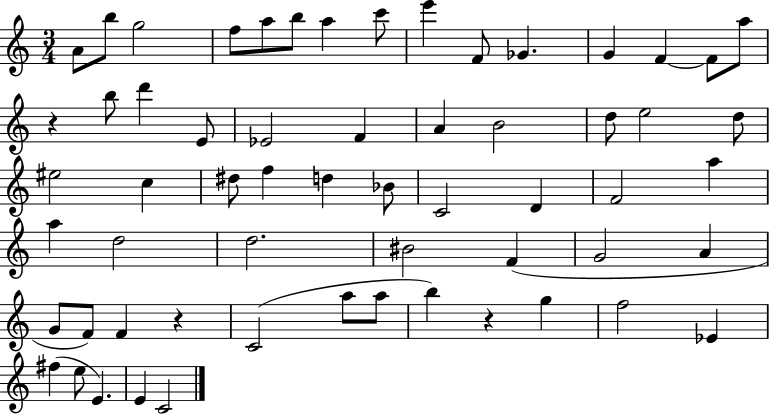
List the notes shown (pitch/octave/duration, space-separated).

A4/e B5/e G5/h F5/e A5/e B5/e A5/q C6/e E6/q F4/e Gb4/q. G4/q F4/q F4/e A5/e R/q B5/e D6/q E4/e Eb4/h F4/q A4/q B4/h D5/e E5/h D5/e E#5/h C5/q D#5/e F5/q D5/q Bb4/e C4/h D4/q F4/h A5/q A5/q D5/h D5/h. B#4/h F4/q G4/h A4/q G4/e F4/e F4/q R/q C4/h A5/e A5/e B5/q R/q G5/q F5/h Eb4/q F#5/q E5/e E4/q. E4/q C4/h